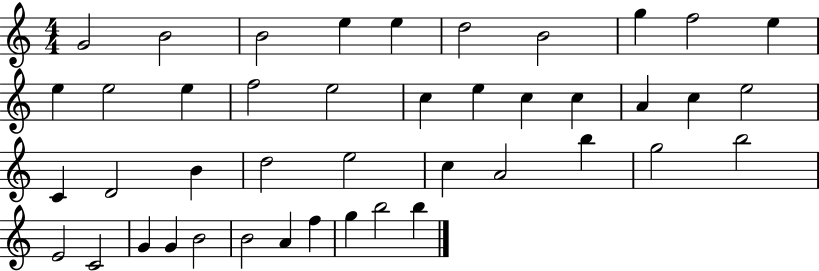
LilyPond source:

{
  \clef treble
  \numericTimeSignature
  \time 4/4
  \key c \major
  g'2 b'2 | b'2 e''4 e''4 | d''2 b'2 | g''4 f''2 e''4 | \break e''4 e''2 e''4 | f''2 e''2 | c''4 e''4 c''4 c''4 | a'4 c''4 e''2 | \break c'4 d'2 b'4 | d''2 e''2 | c''4 a'2 b''4 | g''2 b''2 | \break e'2 c'2 | g'4 g'4 b'2 | b'2 a'4 f''4 | g''4 b''2 b''4 | \break \bar "|."
}